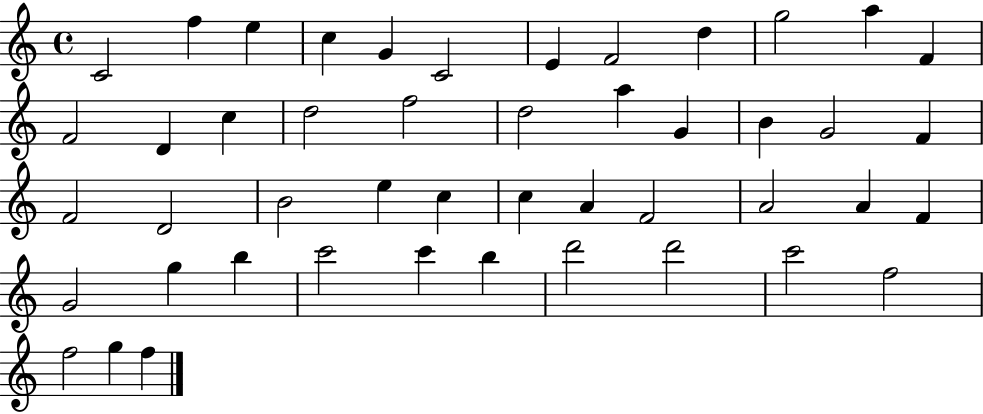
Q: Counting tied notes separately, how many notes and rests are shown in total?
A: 47